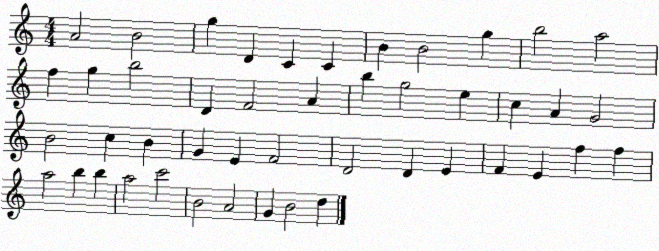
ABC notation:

X:1
T:
M:4/4
L:1/8
K:C
A4 B4 | g2 D2 C2 C2 | B2 B4 g2 | b4 a4 |
f2 g2 b4 | D2 F4 A2 | b2 g4 e2 | c2 A2 G4 |
B4 c2 B2 | G2 E2 F4 | D4 D2 E2 | F2 E2 f2 f2 |
a4 b2 b2 | a4 c'4 | B4 A4 | G2 B4 d2 |]